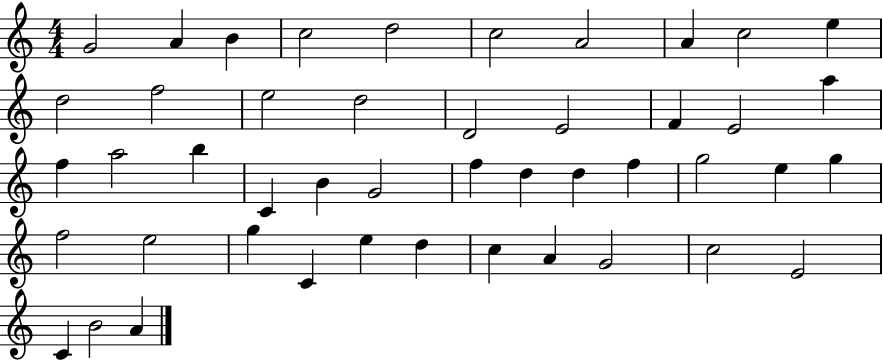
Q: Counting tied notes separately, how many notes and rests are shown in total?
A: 46